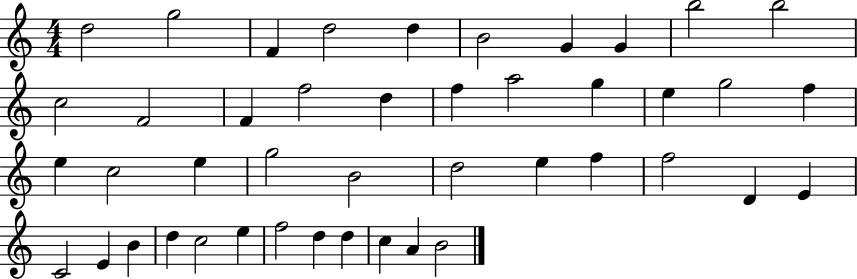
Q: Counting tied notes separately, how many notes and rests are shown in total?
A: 44